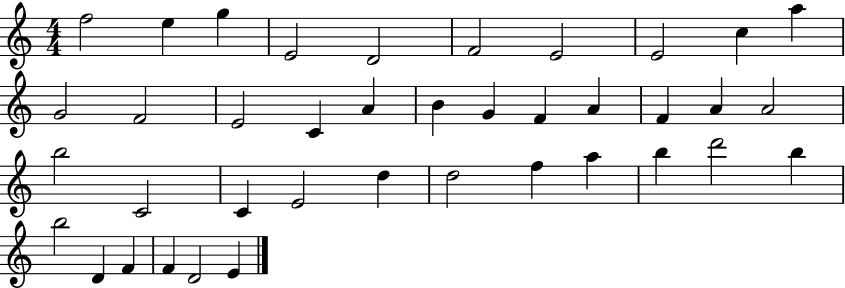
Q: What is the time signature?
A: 4/4